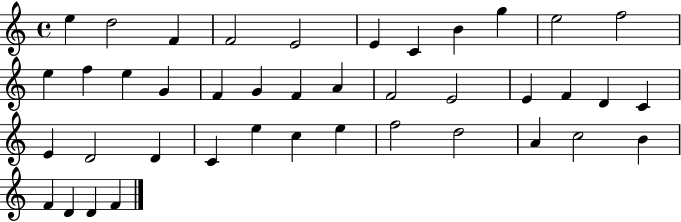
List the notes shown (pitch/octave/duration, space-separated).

E5/q D5/h F4/q F4/h E4/h E4/q C4/q B4/q G5/q E5/h F5/h E5/q F5/q E5/q G4/q F4/q G4/q F4/q A4/q F4/h E4/h E4/q F4/q D4/q C4/q E4/q D4/h D4/q C4/q E5/q C5/q E5/q F5/h D5/h A4/q C5/h B4/q F4/q D4/q D4/q F4/q